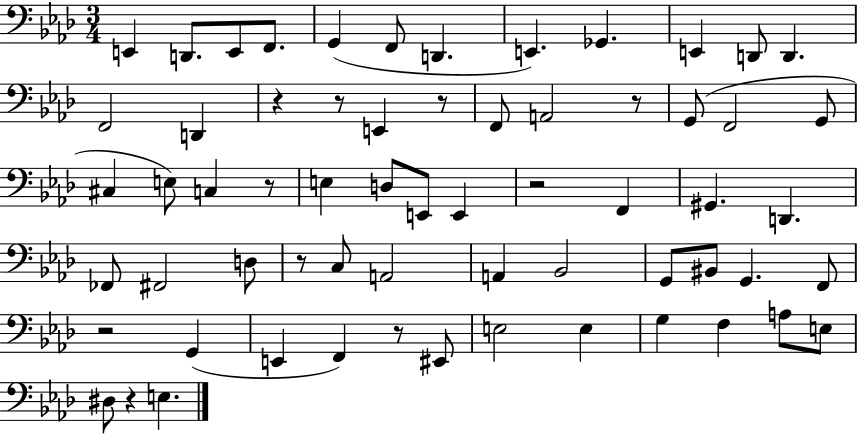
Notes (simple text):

E2/q D2/e. E2/e F2/e. G2/q F2/e D2/q. E2/q. Gb2/q. E2/q D2/e D2/q. F2/h D2/q R/q R/e E2/q R/e F2/e A2/h R/e G2/e F2/h G2/e C#3/q E3/e C3/q R/e E3/q D3/e E2/e E2/q R/h F2/q G#2/q. D2/q. Fb2/e F#2/h D3/e R/e C3/e A2/h A2/q Bb2/h G2/e B#2/e G2/q. F2/e R/h G2/q E2/q F2/q R/e E#2/e E3/h E3/q G3/q F3/q A3/e E3/e D#3/e R/q E3/q.